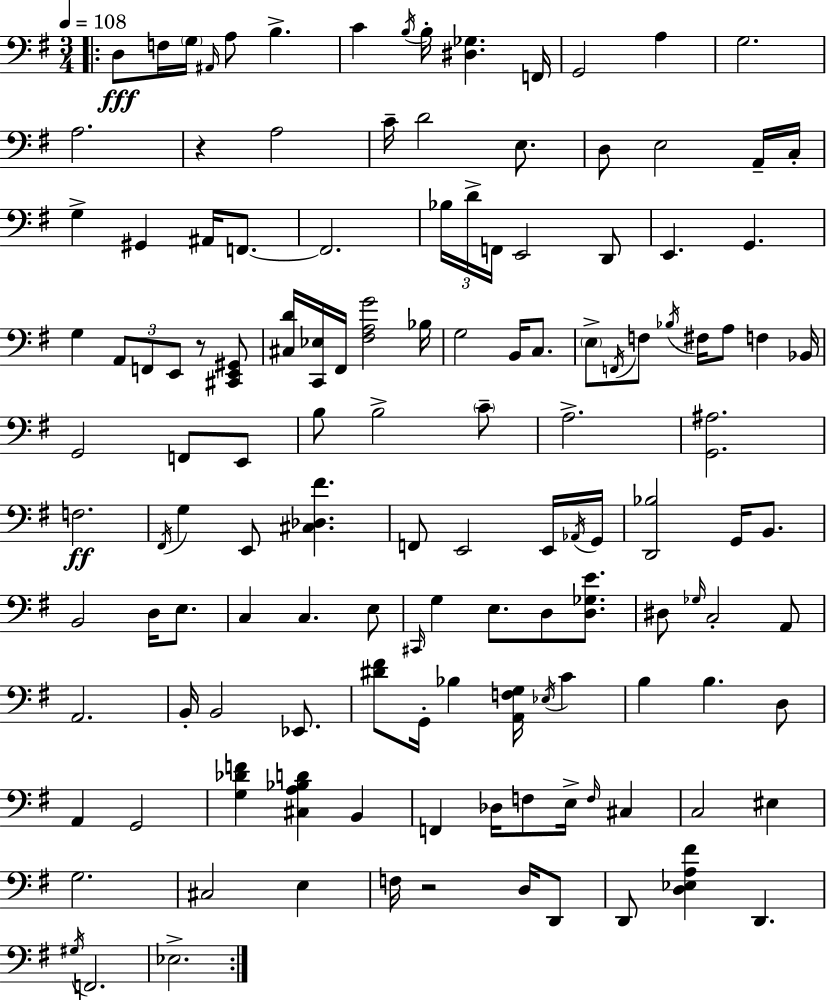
D3/e F3/s G3/s {A#2/s} A3/e B3/q. C4/q {B3/s} B3/s [D#3,Gb3]/q. F2/s G2/h A3/q G3/h. A3/h. R/q A3/h C4/s D4/h E3/e. D3/e E3/h A2/s C3/s G3/q G#2/q A#2/s F2/e. F2/h. 3(Bb3/s D4/s F2/s) E2/h D2/e E2/q. G2/q. G3/q 3(A2/e F2/e E2/e) R/e [C#2,E2,G#2]/e [C#3,D4]/s [C2,Eb3]/s F#2/s [F#3,A3,G4]/h Bb3/s G3/h B2/s C3/e. E3/e {F2/s} F3/e {Bb3/s} F#3/s A3/e F3/q Bb2/s G2/h F2/e E2/e B3/e B3/h C4/e A3/h. [G2,A#3]/h. F3/h. {F#2/s} G3/q E2/e [C#3,Db3,F#4]/q. F2/e E2/h E2/s {Ab2/s} G2/s [D2,Bb3]/h G2/s B2/e. B2/h D3/s E3/e. C3/q C3/q. E3/e {C#2/s} G3/q E3/e. D3/e [D3,Gb3,E4]/e. D#3/e {Gb3/s} C3/h A2/e A2/h. B2/s B2/h Eb2/e. [D#4,F#4]/e G2/s Bb3/q [A2,F3,G3]/s {Eb3/s} C4/q B3/q B3/q. D3/e A2/q G2/h [G3,Db4,F4]/q [C#3,A3,Bb3,D4]/q B2/q F2/q Db3/s F3/e E3/s {F3/s} C#3/q C3/h E#3/q G3/h. C#3/h E3/q F3/s R/h D3/s D2/e D2/e [D3,Eb3,A3,F#4]/q D2/q. {G#3/s} F2/h. Eb3/h.